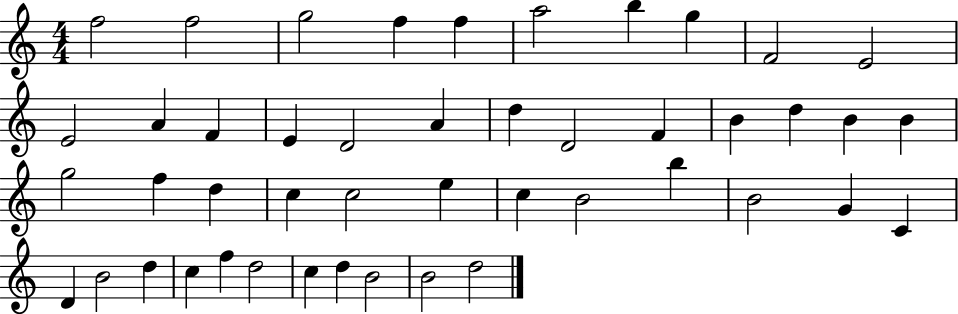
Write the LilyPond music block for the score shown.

{
  \clef treble
  \numericTimeSignature
  \time 4/4
  \key c \major
  f''2 f''2 | g''2 f''4 f''4 | a''2 b''4 g''4 | f'2 e'2 | \break e'2 a'4 f'4 | e'4 d'2 a'4 | d''4 d'2 f'4 | b'4 d''4 b'4 b'4 | \break g''2 f''4 d''4 | c''4 c''2 e''4 | c''4 b'2 b''4 | b'2 g'4 c'4 | \break d'4 b'2 d''4 | c''4 f''4 d''2 | c''4 d''4 b'2 | b'2 d''2 | \break \bar "|."
}